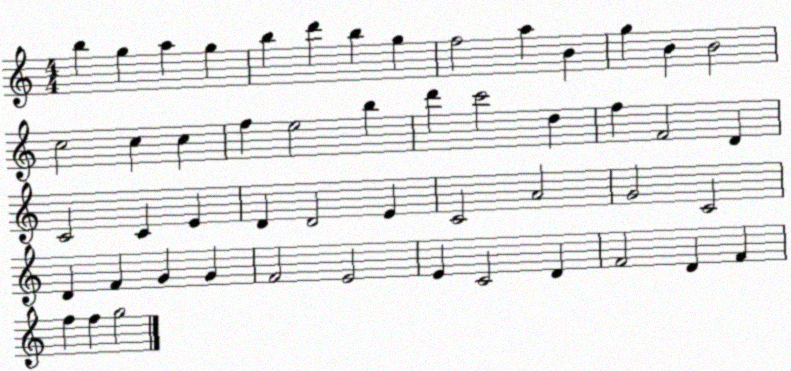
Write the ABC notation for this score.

X:1
T:
M:4/4
L:1/8
K:C
b2 g2 a2 g2 | b2 d'2 b2 g2 | f4 a2 B2 | g2 B2 B4 |
c4 c2 c2 | f2 e4 b2 | d'2 c'4 d2 | f2 F4 D2 |
C4 C2 E2 | D2 D4 E2 | C4 A4 | G4 C4 |
D2 F2 G2 G2 | F4 E4 | E2 C4 D2 | F4 D2 F2 |
f2 f2 g4 |]